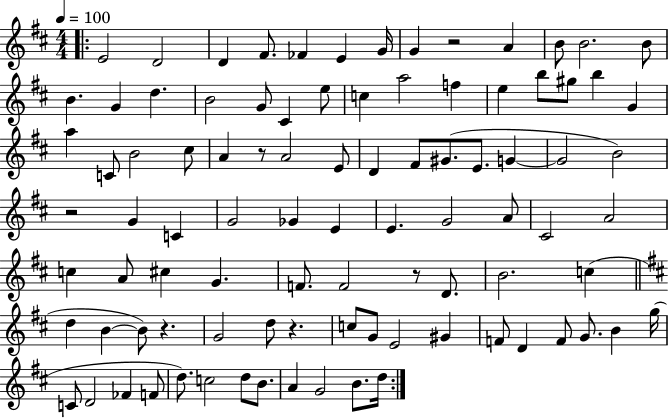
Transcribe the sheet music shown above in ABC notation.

X:1
T:
M:4/4
L:1/8
Q:1/4=100
K:D
|: E4 D4 | D2 F3/2 _F2 E2 G/2 | G2 z4 A2 | B B6 B |
B3 G2 d3 | B4 G C2 e | =c2 a4 =f2 | e2 b ^g b2 =G2 |
a2 =C B4 ^c | A2 z A4 E | D2 F (^G3/2 E3/2 =G2- | G4 B4) |
z4 G2 =C2 | G4 _G2 E2 | E3 G4 A | C4 A4 |
=c2 A ^c2 G3 | =F3/2 =F4 z D3/2 | B6 (=c2 ||
K:D
d2 B2- B) z3 | G4 d z3 | =c G E4 ^G2 | =F D2 =F G3/2 B2 (g/2 |
=C D4 _F2 =F | d3/2) =c4 d B3/2 | A2 G4 B3/2 d/2 :|